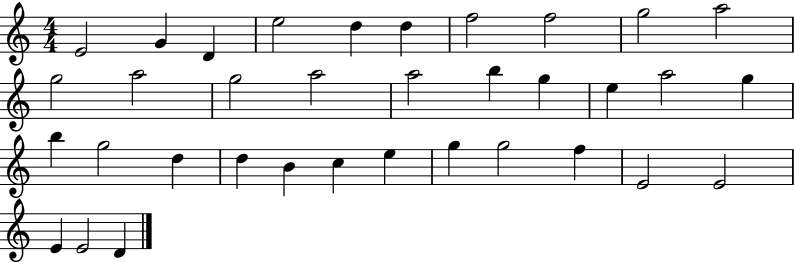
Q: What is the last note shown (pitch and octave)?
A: D4